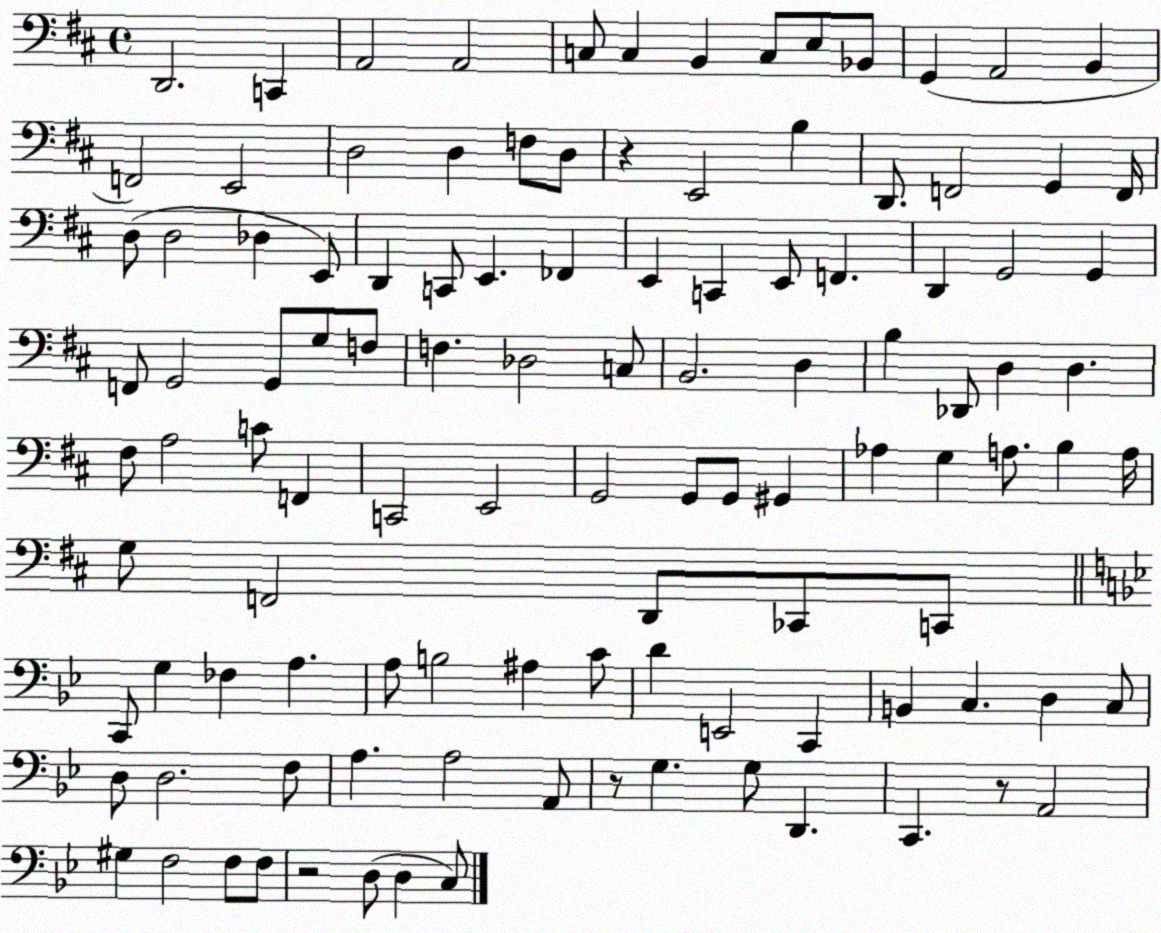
X:1
T:
M:C
L:1/8
K:D clef=bass
D,,6 =C,,2 | A,,4 A,,4 | =C, =C,2 B,,2 =C, E, _B,, | (G,,2 A,,4 B,,2 |
=F,,4) E,,4 | D,4 D,2 =F, D, | z2 E,,4 B,2 | D,,3/2 =F,,4 G,,2 =F,,/2 |
(D, D,4 _D,2 E,,) | D,,2 =C,, E,,3 _F,,2 | E,,2 =C,,2 E,, =F,,3 | D,,2 G,,4 G,,2 |
=F,, G,,4 G,, G, =F, | =F,3 _D,4 =C, | B,,6 D,2 | B,2 _D,, =D,2 =D,3 |
F, A,4 =C =F,,2 | =C,,4 E,,4 | G,,4 G,, G,, ^G,,2 | _A,2 G,2 =A,3/2 B,2 =A,/2 |
G, =F,,4 D,, _C,, =C,, ||
K:Bb clef=bass
C,, G,2 _F,2 A,3 | A, =B,4 ^A,2 C | D2 =E,,4 C,,2 | =B,,2 C,3 D,2 C, |
D, D,6 F, | A,3 A,4 A,, | z G,3 G, D,,3 | C,,3 z A,,4 |
^G,2 F,4 F, F, | z4 (D, D,2 C,) |]